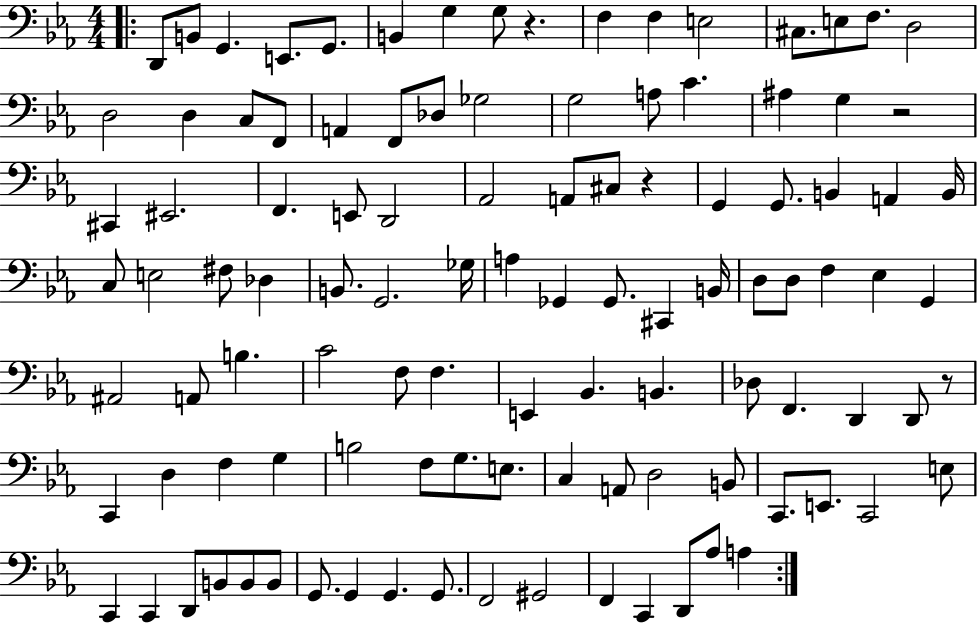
X:1
T:
M:4/4
L:1/8
K:Eb clef=bass
|: D,, =B,, G,,3 =E,,3/2 G,,3/2 | =B,,2 G,2 G, z3 | F,2 F,2 =E,4 | ^C,3/2 =E, F,3/2 D,4 |
D,4 D,2 C, F,, | =A,,2 F,, _D, _G,4 | G,4 =A, C3 | ^A,2 G,2 z4 |
^C,,2 ^E,,6 | F,,3 =E,, D,,4 | A,,4 =A,, ^C, z2 | G,,2 G,,3/2 =B,,2 =A,,2 =B,,/2 |
C, =E,4 ^F, _D,2 | =B,,3/2 G,,6 _G,/2 | =A,2 _G,,2 _G,,3/2 ^C,,2 =B,,/2 | D, D, F,2 E,2 G,,2 |
^A,,4 =A,, =B,3 | C4 F, F,3 | =E,,2 B,,3 =B,,3 | _D, F,,3 =D,,2 =D,, z |
C,,2 D,2 F,2 G,2 | =B,4 F, G,3/2 =E,3/2 | C,2 =A,, D,4 =B,, | C,,3/2 =E,,3/2 C,,4 =E, |
C,,2 C,,2 D,, =B,, =B,, =B,, | G,,3/2 G,,2 G,,3 G,,3/2 | F,,4 ^G,,4 | F,,2 C,,2 D,, A, =A,2 :|